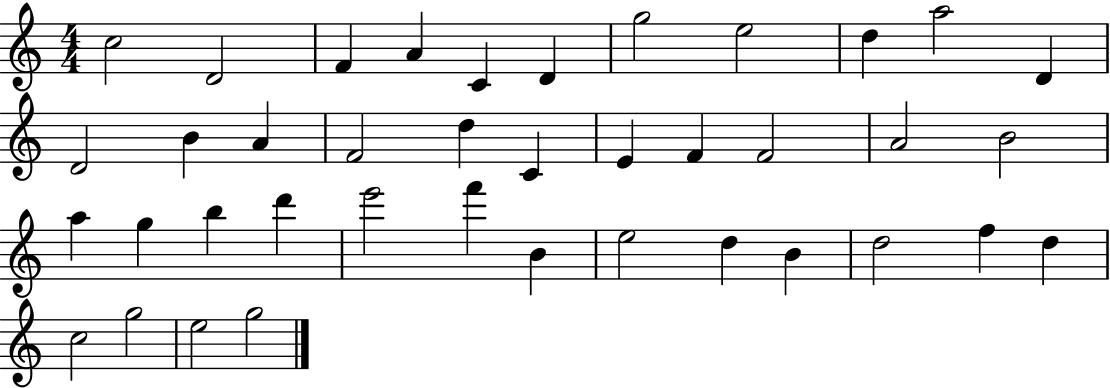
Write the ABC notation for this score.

X:1
T:
M:4/4
L:1/8
K:C
c4 D4 | F2 A2 C2 D2 | g4 e4 | d2 a4 D2 |
D4 B2 A2 | F4 d2 C2 | E2 F2 F4 | A4 B4 |
a2 g2 b2 d'2 | e'4 f'2 B2 | e4 d2 B2 | d4 f2 d2 |
c4 g4 | e4 g4 |]